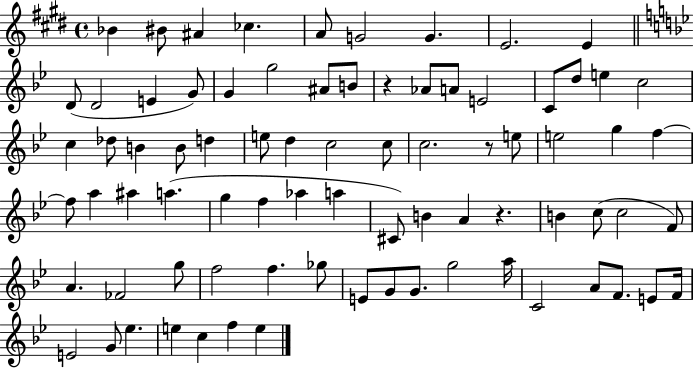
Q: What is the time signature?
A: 4/4